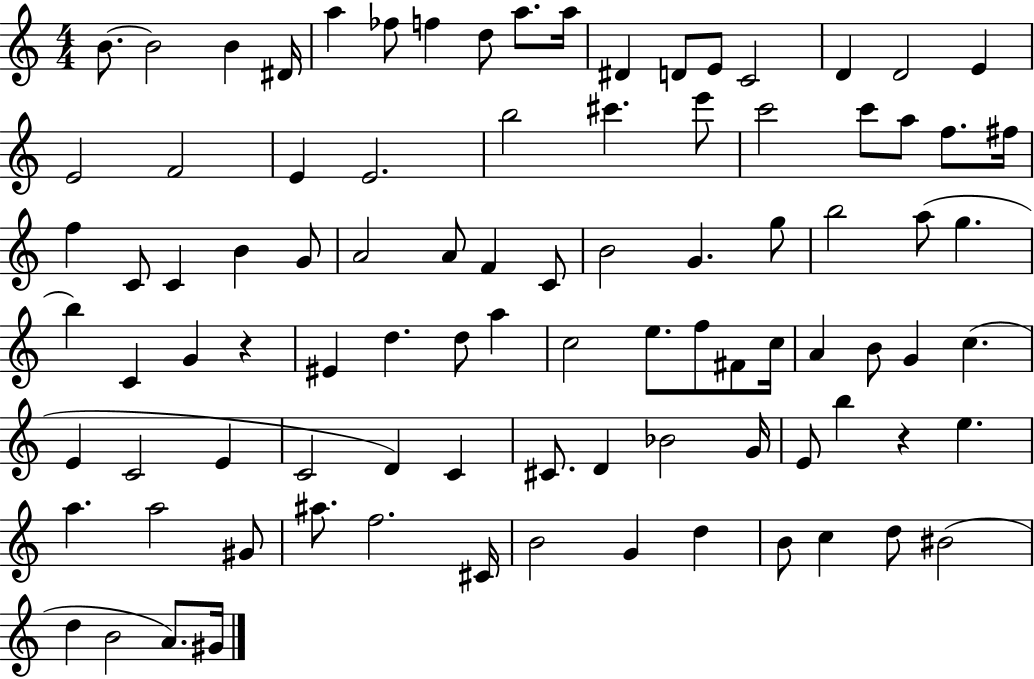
X:1
T:
M:4/4
L:1/8
K:C
B3/2- B4 B2 ^D/2 | a2 _f =f2 d a3/2 a/2 | ^D2 =D E C4 | D2 D4 E2 |
E4 F4 | E2 E6 | b4 ^c'3 e' | c'4 c' a f3/2 ^f/2 |
f2 C C2 B2 G | A4 A F2 C | B4 G3 g | b4 (a g3 |
b2) C2 G2 z2 | ^E2 d3 d a2 | c4 e3/2 f ^F c/2 | A2 B G2 (c3 |
E2 C4 E2 | C4 D2) C2 | ^C3/2 D2 _B4 G/2 | E b2 z2 e3 |
a3 a4 ^G | ^a3/2 f6 ^C/2 | B4 G2 d2 | B c2 d (^B4 |
d2 B4 A3/2) ^G/2 |]